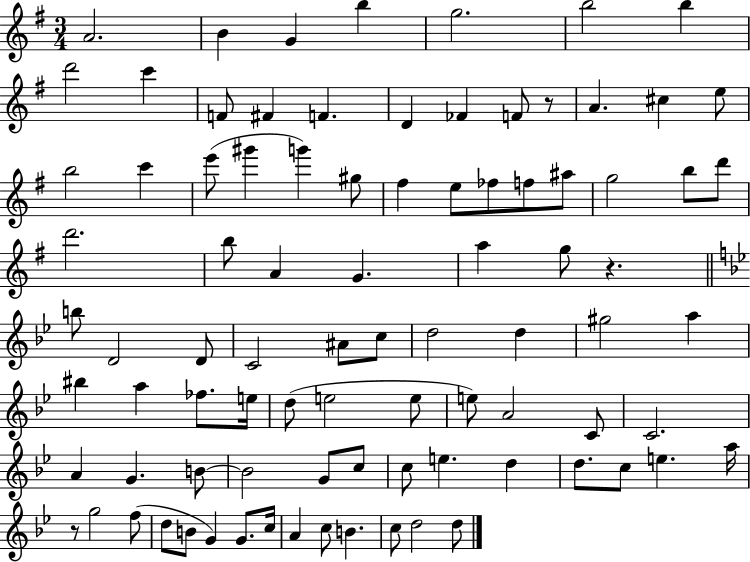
A4/h. B4/q G4/q B5/q G5/h. B5/h B5/q D6/h C6/q F4/e F#4/q F4/q. D4/q Fb4/q F4/e R/e A4/q. C#5/q E5/e B5/h C6/q E6/e G#6/q G6/q G#5/e F#5/q E5/e Fb5/e F5/e A#5/e G5/h B5/e D6/e D6/h. B5/e A4/q G4/q. A5/q G5/e R/q. B5/e D4/h D4/e C4/h A#4/e C5/e D5/h D5/q G#5/h A5/q B#5/q A5/q Fb5/e. E5/s D5/e E5/h E5/e E5/e A4/h C4/e C4/h. A4/q G4/q. B4/e B4/h G4/e C5/e C5/e E5/q. D5/q D5/e. C5/e E5/q. A5/s R/e G5/h F5/e D5/e B4/e G4/q G4/e. C5/s A4/q C5/e B4/q. C5/e D5/h D5/e